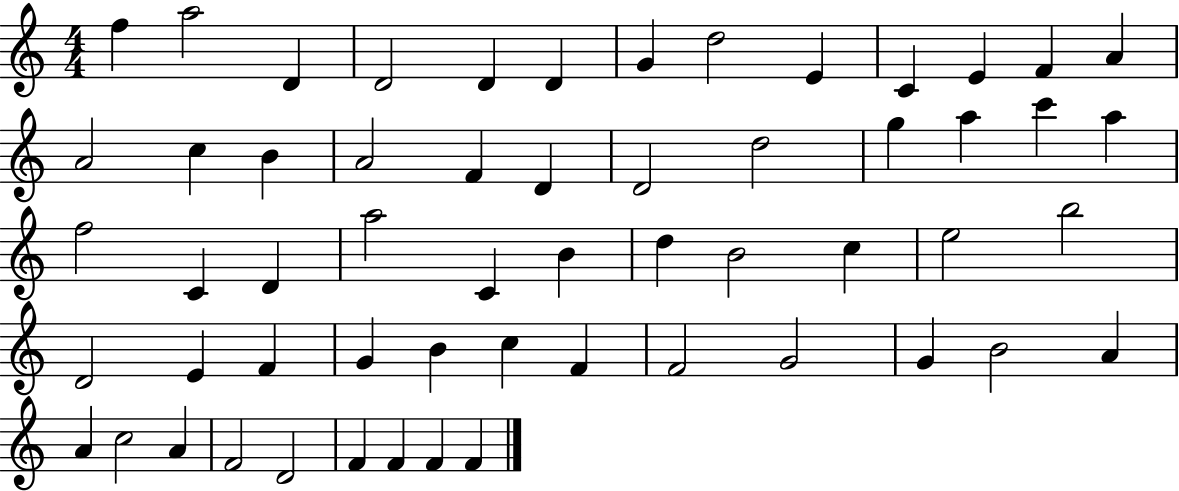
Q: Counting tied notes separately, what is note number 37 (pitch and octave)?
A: D4